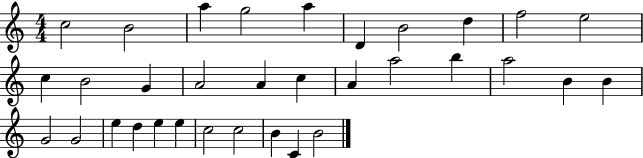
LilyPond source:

{
  \clef treble
  \numericTimeSignature
  \time 4/4
  \key c \major
  c''2 b'2 | a''4 g''2 a''4 | d'4 b'2 d''4 | f''2 e''2 | \break c''4 b'2 g'4 | a'2 a'4 c''4 | a'4 a''2 b''4 | a''2 b'4 b'4 | \break g'2 g'2 | e''4 d''4 e''4 e''4 | c''2 c''2 | b'4 c'4 b'2 | \break \bar "|."
}